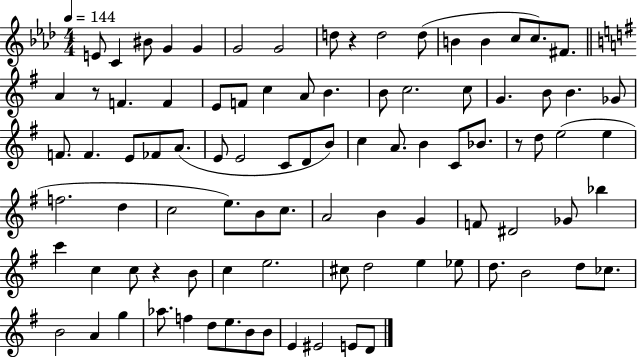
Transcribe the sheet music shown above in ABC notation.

X:1
T:
M:4/4
L:1/8
Q:1/4=144
K:Ab
=E C2 ^B G2 G2 | G4 G4 | =d z2 =d4 (=d | =B2 =B2 c c3/2) ^F3/2 ||
K:Em
A2 z =F3 =F2 | E =F c2 A B3 | B c6 c | G3 B B3 _G |
=F3/2 =F3 E _F (A3/2 | E E4 C D B) | c2 A3/2 B2 C _B3/2 | z d (e4 e2 |
=f6 d2 | c4 e3/2) B c3/2 | A4 B2 G2 | =F ^D4 _G _b2 |
c'2 c2 c z2 B | c2 e6 | ^c d4 e2 _e | d3/2 B4 d _c3/2 |
B4 A2 g2 | _a3/2 =f2 d e3/2 B B | E2 ^E4 =E D |]